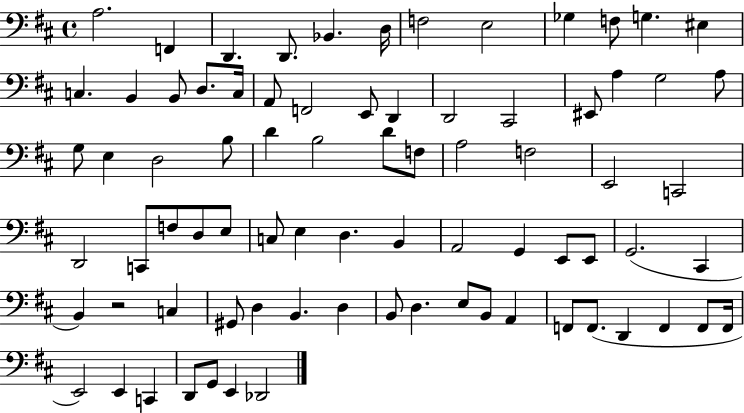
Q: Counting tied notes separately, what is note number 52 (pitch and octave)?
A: E2